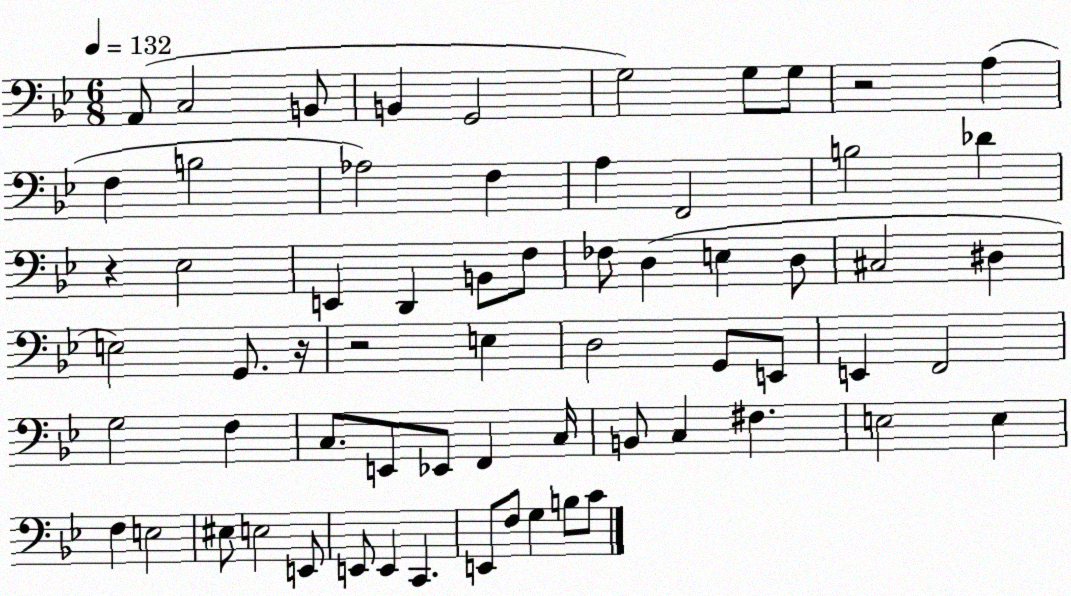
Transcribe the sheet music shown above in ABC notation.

X:1
T:
M:6/8
L:1/8
Q:1/4=132
K:Bb clef=bass
(A,, C,4 =B,, | =B,,2 G,,4 | G,4) G, G, | z4 (A,2 |
F,2 =B,4 | _A,4) F,2 | A,2 F,,4 | =B,4 _D2 |
z2 E,4 | =E,,2 D,,2 =B,, F, | _F, (D,2 =E,2 D, | ^C,4 ^D,2 |
=E,4) G,,3/2 z/2 | z4 =E,2 | D,4 G,, =E,, | =E,,2 F,,4 |
G,4 F,2 | C,3/2 =E,, _E,, F,,2 C,/2 | =B,, C,2 ^F,3 | =E,4 =E,2 |
F,2 =E,4 | ^E, =E,4 =E,, | =E,, =E,,2 C,,3 | =E,, F, G,2 =B, C |]